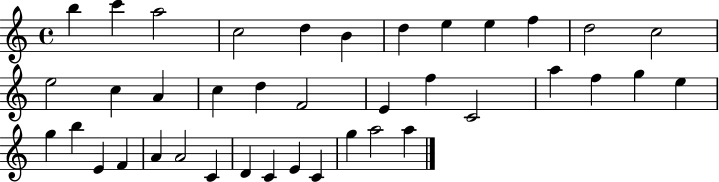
B5/q C6/q A5/h C5/h D5/q B4/q D5/q E5/q E5/q F5/q D5/h C5/h E5/h C5/q A4/q C5/q D5/q F4/h E4/q F5/q C4/h A5/q F5/q G5/q E5/q G5/q B5/q E4/q F4/q A4/q A4/h C4/q D4/q C4/q E4/q C4/q G5/q A5/h A5/q